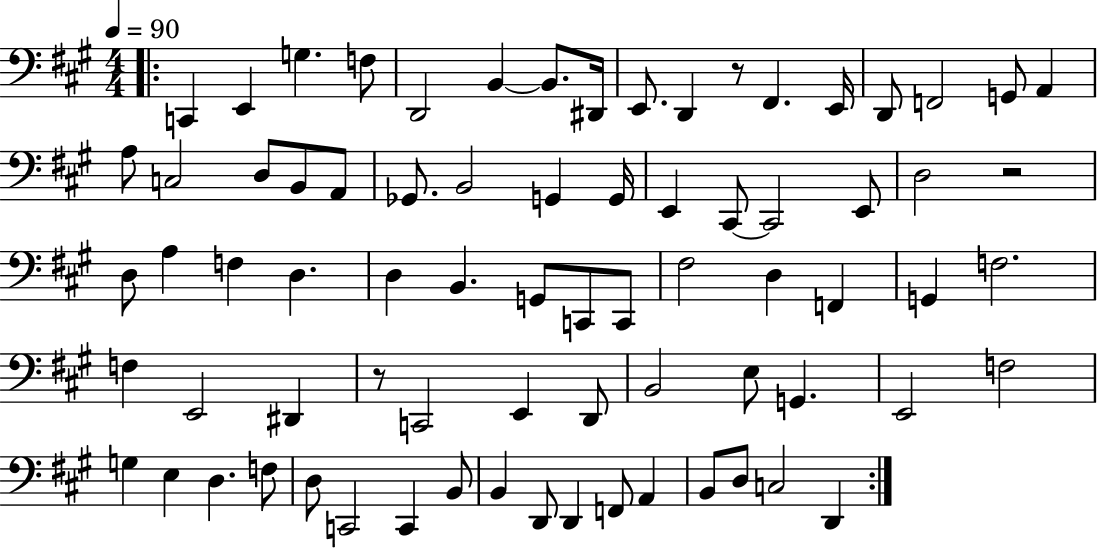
{
  \clef bass
  \numericTimeSignature
  \time 4/4
  \key a \major
  \tempo 4 = 90
  \repeat volta 2 { \bar ".|:" c,4 e,4 g4. f8 | d,2 b,4~ b,8. dis,16 | e,8. d,4 r8 fis,4. e,16 | d,8 f,2 g,8 a,4 | \break a8 c2 d8 b,8 a,8 | ges,8. b,2 g,4 g,16 | e,4 cis,8~ cis,2 e,8 | d2 r2 | \break d8 a4 f4 d4. | d4 b,4. g,8 c,8 c,8 | fis2 d4 f,4 | g,4 f2. | \break f4 e,2 dis,4 | r8 c,2 e,4 d,8 | b,2 e8 g,4. | e,2 f2 | \break g4 e4 d4. f8 | d8 c,2 c,4 b,8 | b,4 d,8 d,4 f,8 a,4 | b,8 d8 c2 d,4 | \break }
}